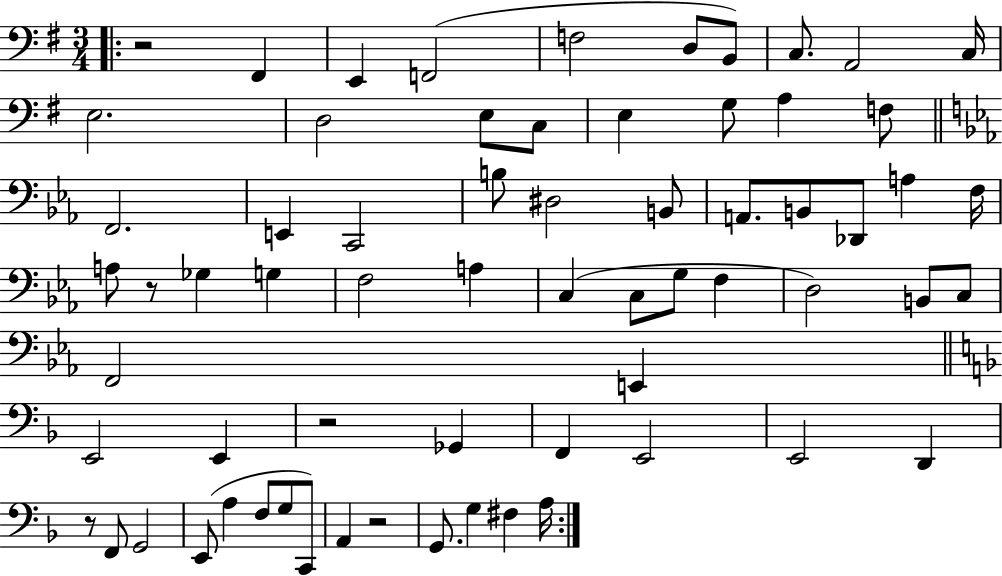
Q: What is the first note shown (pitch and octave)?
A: F#2